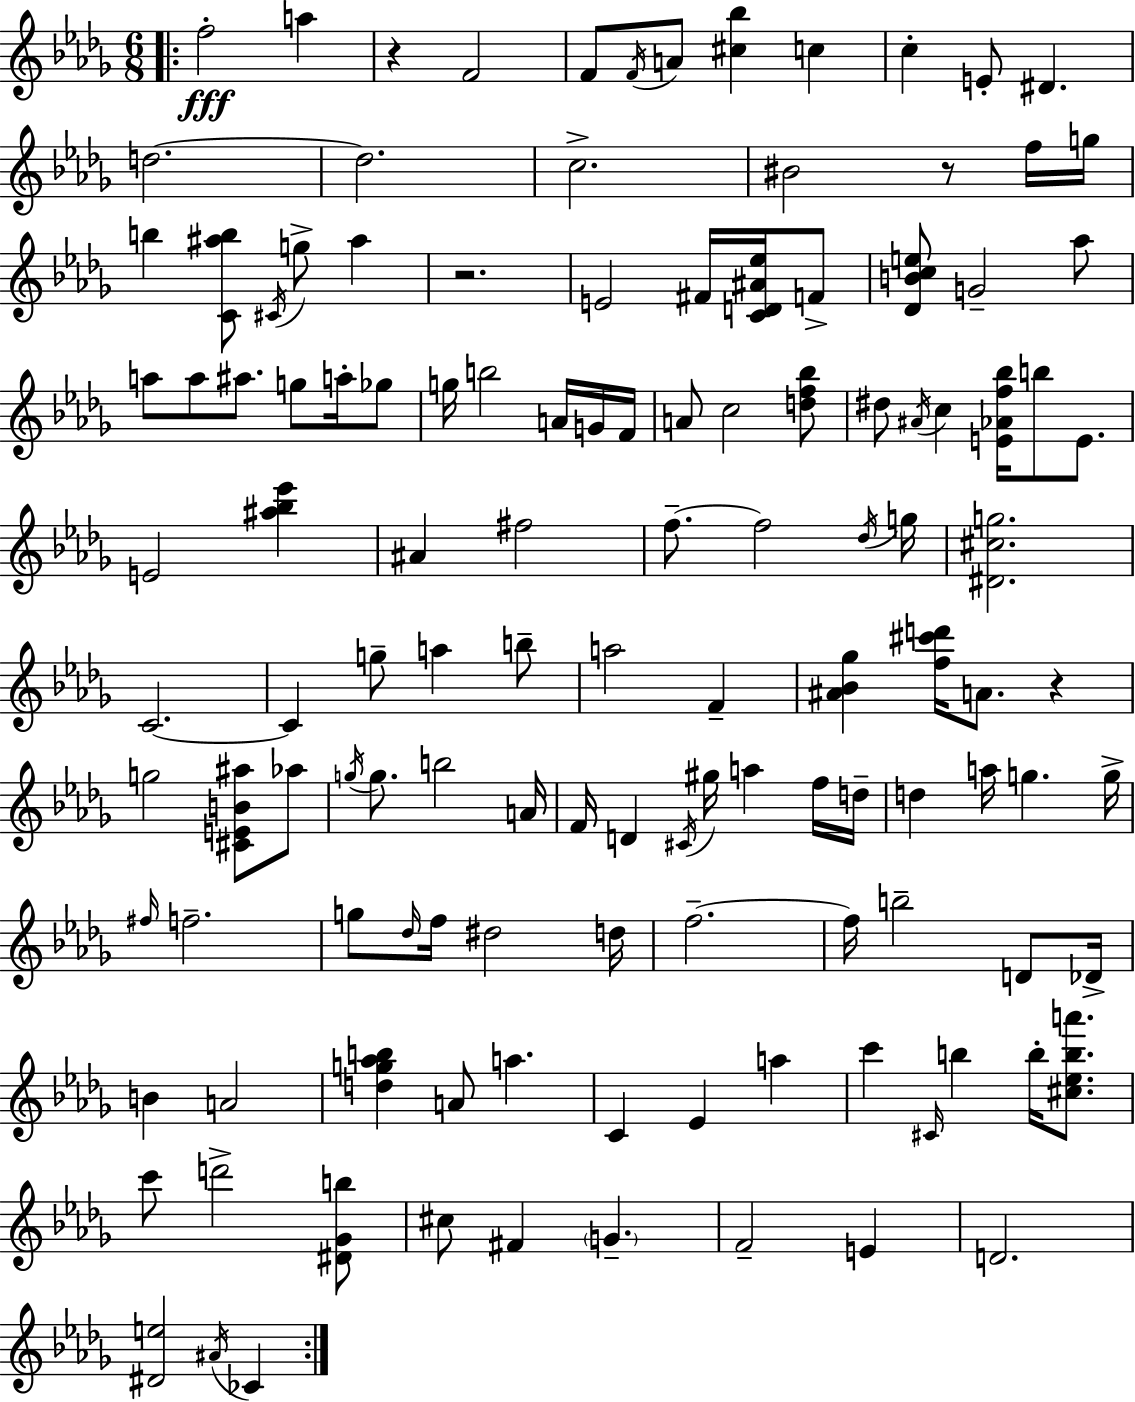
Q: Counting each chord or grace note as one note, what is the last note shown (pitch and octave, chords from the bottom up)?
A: Cb4